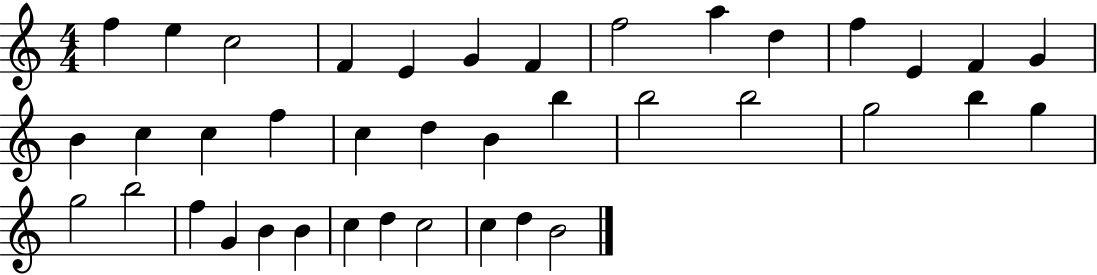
{
  \clef treble
  \numericTimeSignature
  \time 4/4
  \key c \major
  f''4 e''4 c''2 | f'4 e'4 g'4 f'4 | f''2 a''4 d''4 | f''4 e'4 f'4 g'4 | \break b'4 c''4 c''4 f''4 | c''4 d''4 b'4 b''4 | b''2 b''2 | g''2 b''4 g''4 | \break g''2 b''2 | f''4 g'4 b'4 b'4 | c''4 d''4 c''2 | c''4 d''4 b'2 | \break \bar "|."
}